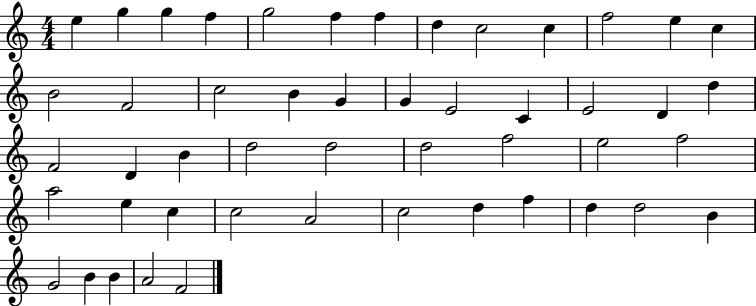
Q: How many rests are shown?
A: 0